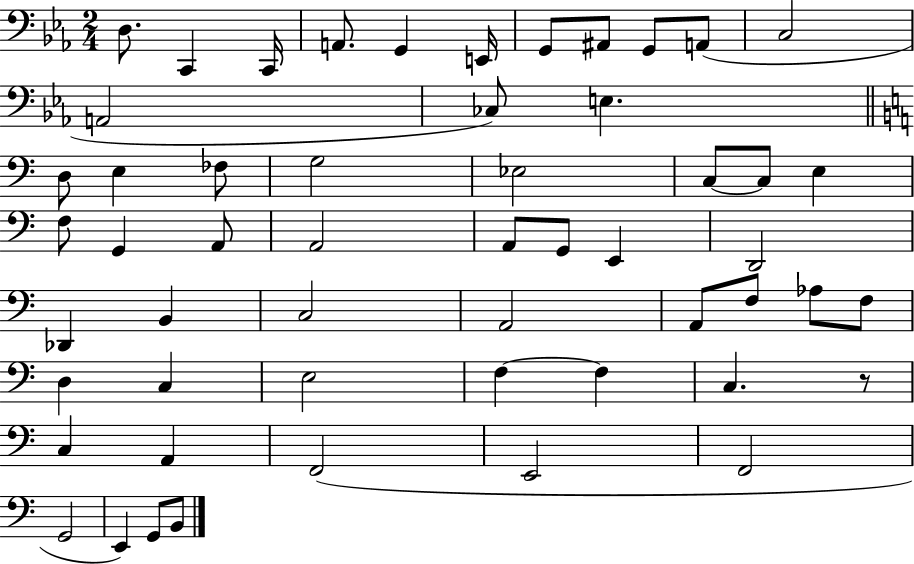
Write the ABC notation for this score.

X:1
T:
M:2/4
L:1/8
K:Eb clef=bass
D,3/2 C,,2 C,,/2 | =A,,3/2 G,,2 =E,,/2 | G,, ^A,, G,, (=A,, | C,4 |
=A,,4 | _C,) =E,3 ||
K:Am clef=bass
D, E,2 _F, | G,4 | _E,4 | C,- C, E,2 |
F, G,,2 A,, | A,,4 | A,, G,, E,,2 | D,,4 |
_D,,2 B,,2 | C,4 | A,,4 | A,, F, _A, F, |
D,2 C,2 | E,4 | F,2- F,2 | C,3 z |
C,2 A,,2 | (F,,4 | E,,4 | F,,4 |
G,,4 | E,,2) G,, B,, |]